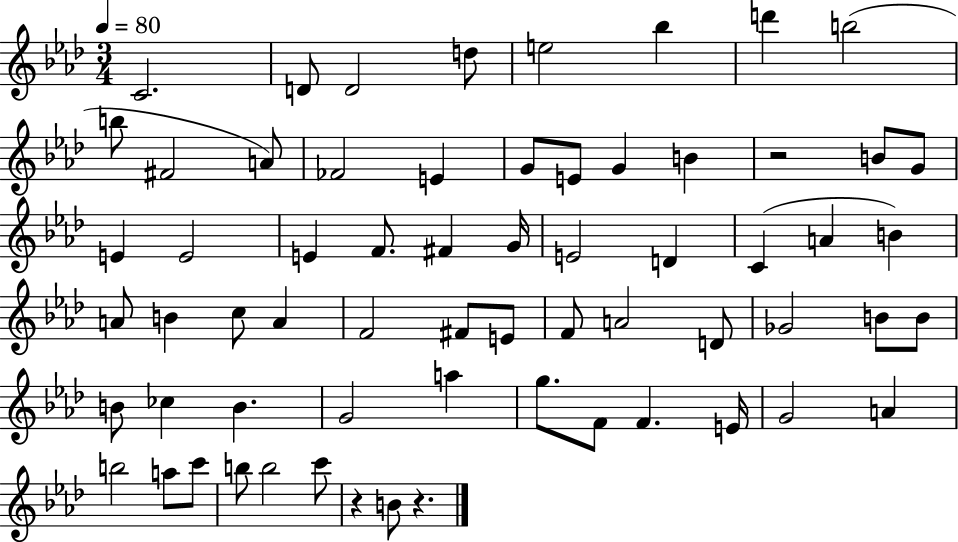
C4/h. D4/e D4/h D5/e E5/h Bb5/q D6/q B5/h B5/e F#4/h A4/e Fb4/h E4/q G4/e E4/e G4/q B4/q R/h B4/e G4/e E4/q E4/h E4/q F4/e. F#4/q G4/s E4/h D4/q C4/q A4/q B4/q A4/e B4/q C5/e A4/q F4/h F#4/e E4/e F4/e A4/h D4/e Gb4/h B4/e B4/e B4/e Cb5/q B4/q. G4/h A5/q G5/e. F4/e F4/q. E4/s G4/h A4/q B5/h A5/e C6/e B5/e B5/h C6/e R/q B4/e R/q.